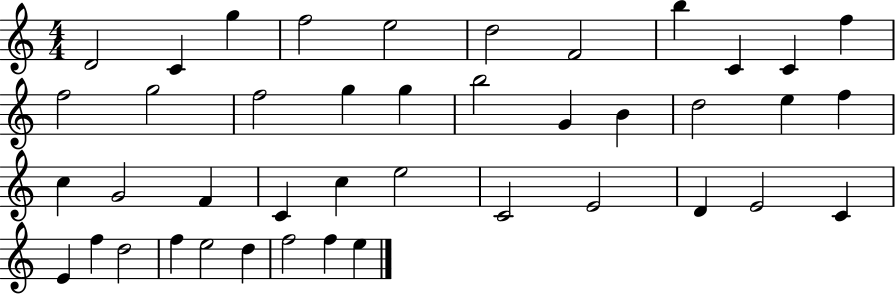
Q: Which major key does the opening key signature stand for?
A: C major